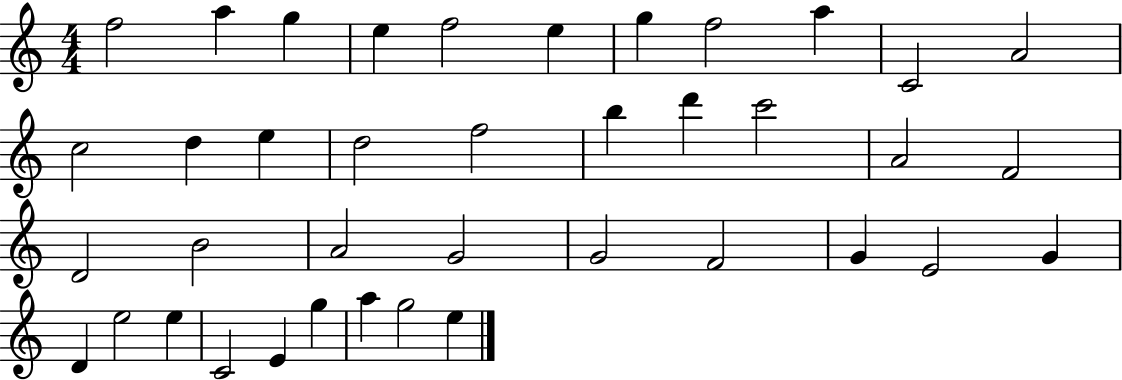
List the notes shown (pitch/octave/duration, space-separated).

F5/h A5/q G5/q E5/q F5/h E5/q G5/q F5/h A5/q C4/h A4/h C5/h D5/q E5/q D5/h F5/h B5/q D6/q C6/h A4/h F4/h D4/h B4/h A4/h G4/h G4/h F4/h G4/q E4/h G4/q D4/q E5/h E5/q C4/h E4/q G5/q A5/q G5/h E5/q